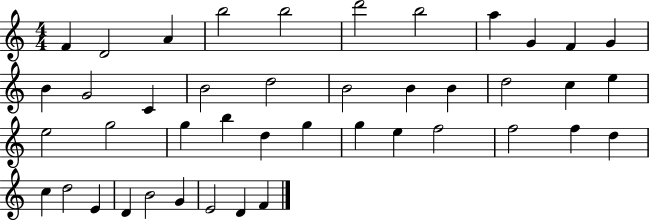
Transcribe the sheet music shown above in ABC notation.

X:1
T:
M:4/4
L:1/8
K:C
F2 D4 A2 | b4 b4 | d'4 b4 | a2 G2 F2 G2 |
B2 G4 C2 | B4 d4 | B4 B2 B2 | d4 c2 e2 |
e4 g4 | g2 b2 d2 g2 | g2 e2 f4 | f4 f2 d2 |
c2 d4 E2 | D2 B4 G2 | E4 D2 F2 |]